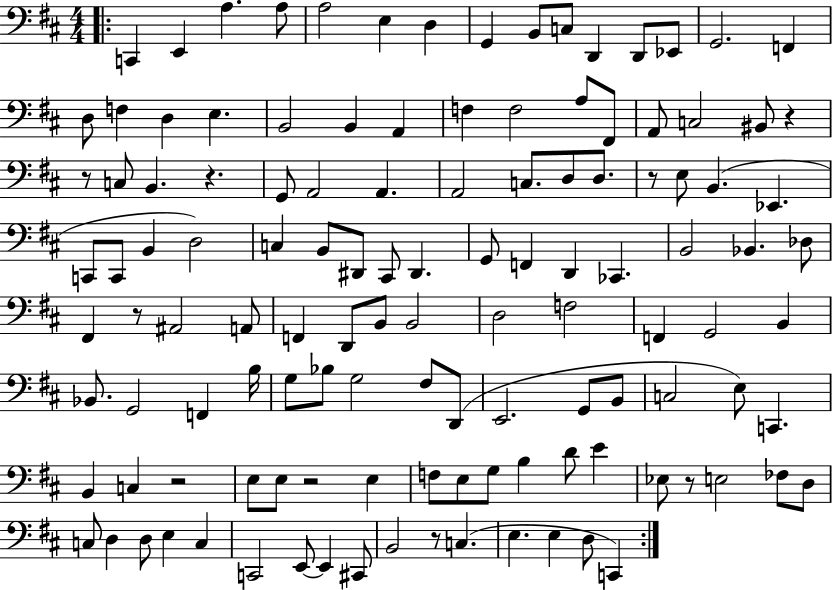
X:1
T:
M:4/4
L:1/8
K:D clef=bass
|: =C,,2 E,,2 A,3 A, | A,4 E,2 D,2 | G,,2 B,, =C, D,,2 D,, _E,, | G,,6 =F,,2 |
D, =F,2 D,2 E,3 | B,,4 B,,2 A,,2 | =F,2 =F,4 A, ^F,, | A,, =C,4 ^B,, z2 |
z =C, B,,3 z3 | G,, A,,4 A,,3 | A,,4 =C,3/2 D, D,3/2 | z E, (B,,3 _E,,3 |
=C,, =C,, B,,2 D,4) | =C,2 B,, ^D,, ^C,, ^D,,3 | G,, =F,,2 D,,2 _C,,3 | B,,4 _B,,3 _D, |
F,,2 z ^A,,4 =A,, | =F,,2 D,, B,, B,,4 | D,4 =F,4 | =F,,2 G,,4 B,,2 |
_B,,3/2 G,,4 =F,,2 =B,/2 | G, _B, G,4 F, (D,, | E,,6 G,, B,, | =C,4 E,) =C,,3 |
B,,2 =C,2 z4 | E, E, z4 E,2 | =F, E, G, B,2 D E2 | _E, z =E,4 _F, D, |
=C, D,2 D, E,2 =C,2 | =C,,4 E,,- E,,2 ^C,, | B,,4 z (=C,3 | E,3 E,2 D, =C,,2) :|